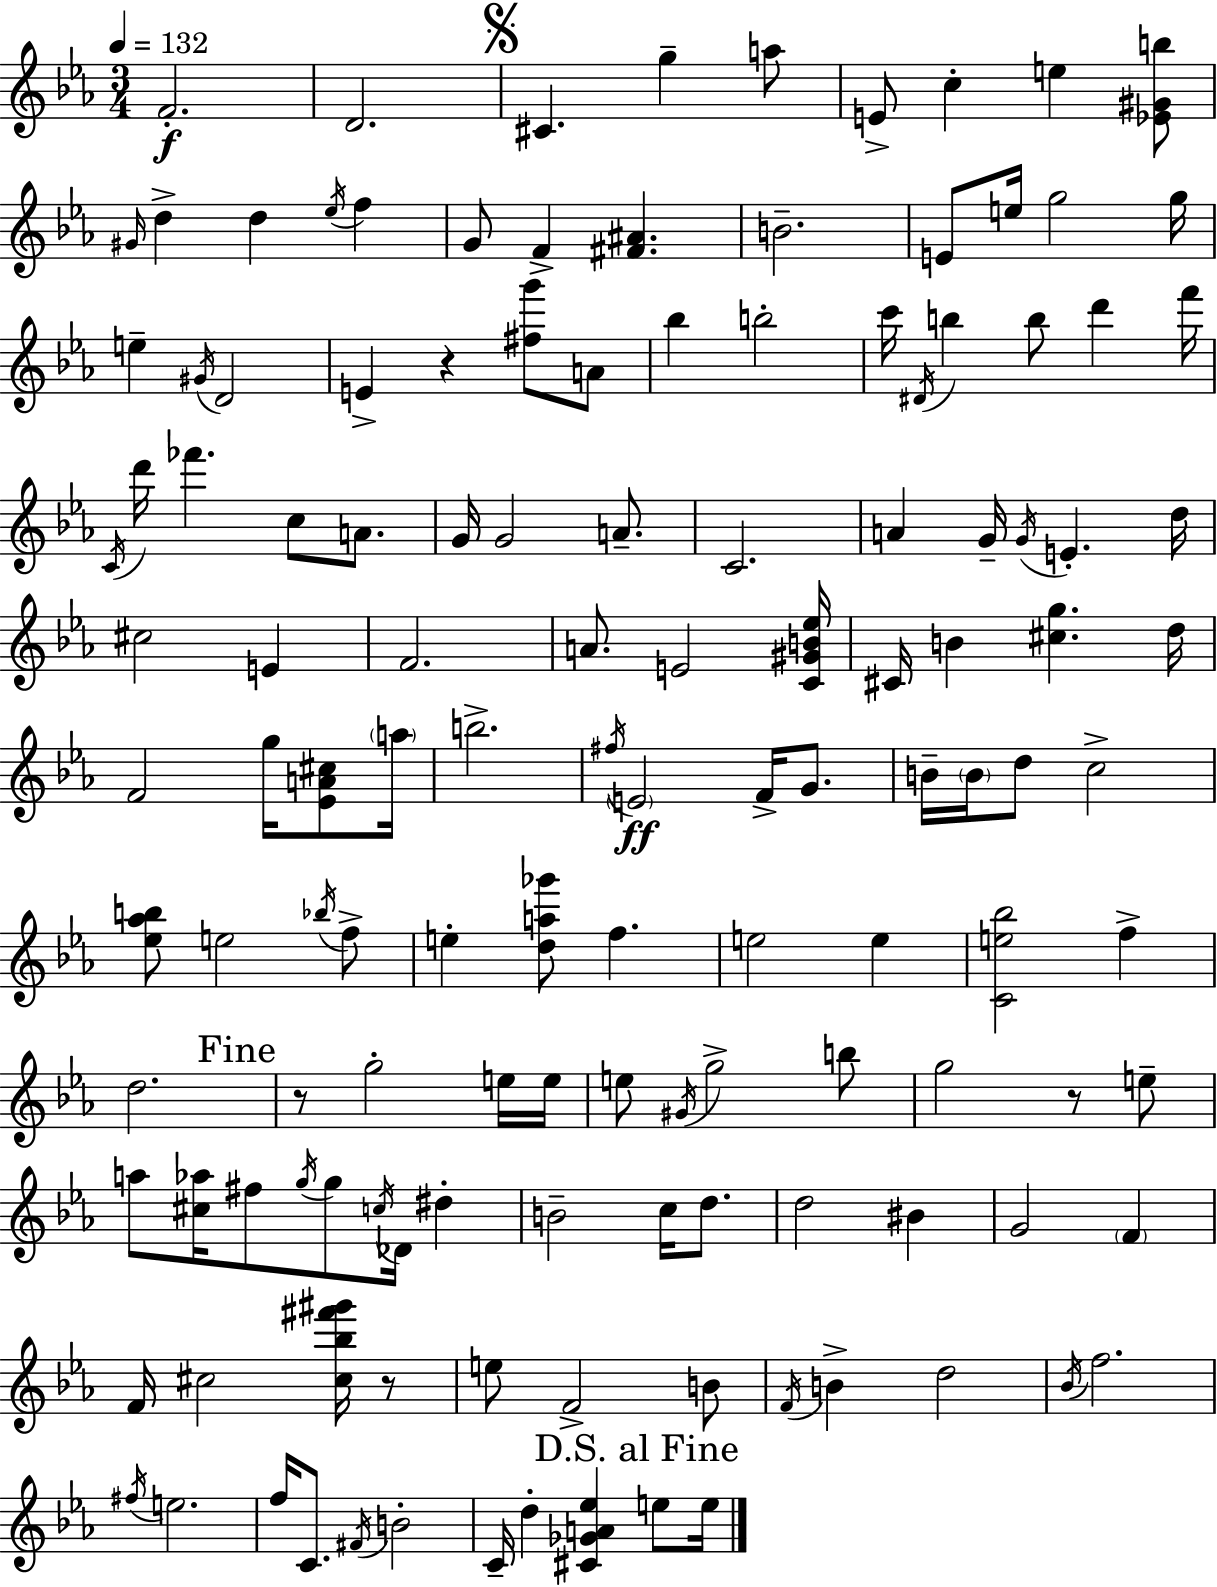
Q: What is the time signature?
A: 3/4